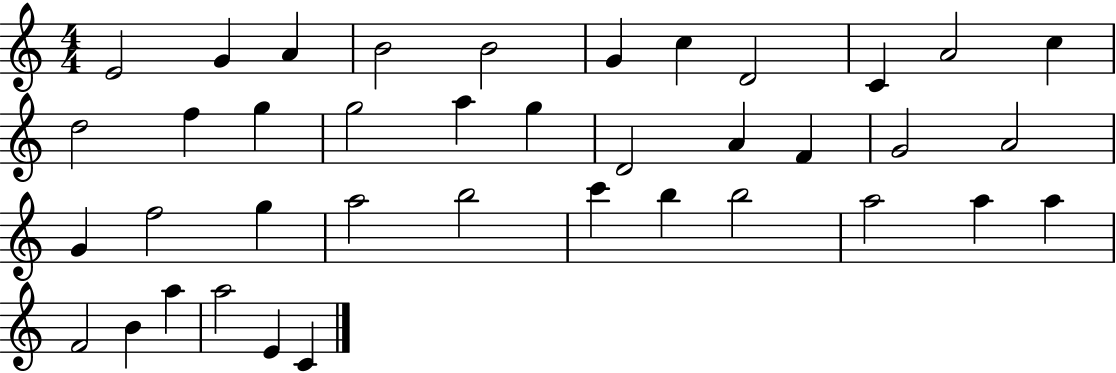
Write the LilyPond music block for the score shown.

{
  \clef treble
  \numericTimeSignature
  \time 4/4
  \key c \major
  e'2 g'4 a'4 | b'2 b'2 | g'4 c''4 d'2 | c'4 a'2 c''4 | \break d''2 f''4 g''4 | g''2 a''4 g''4 | d'2 a'4 f'4 | g'2 a'2 | \break g'4 f''2 g''4 | a''2 b''2 | c'''4 b''4 b''2 | a''2 a''4 a''4 | \break f'2 b'4 a''4 | a''2 e'4 c'4 | \bar "|."
}